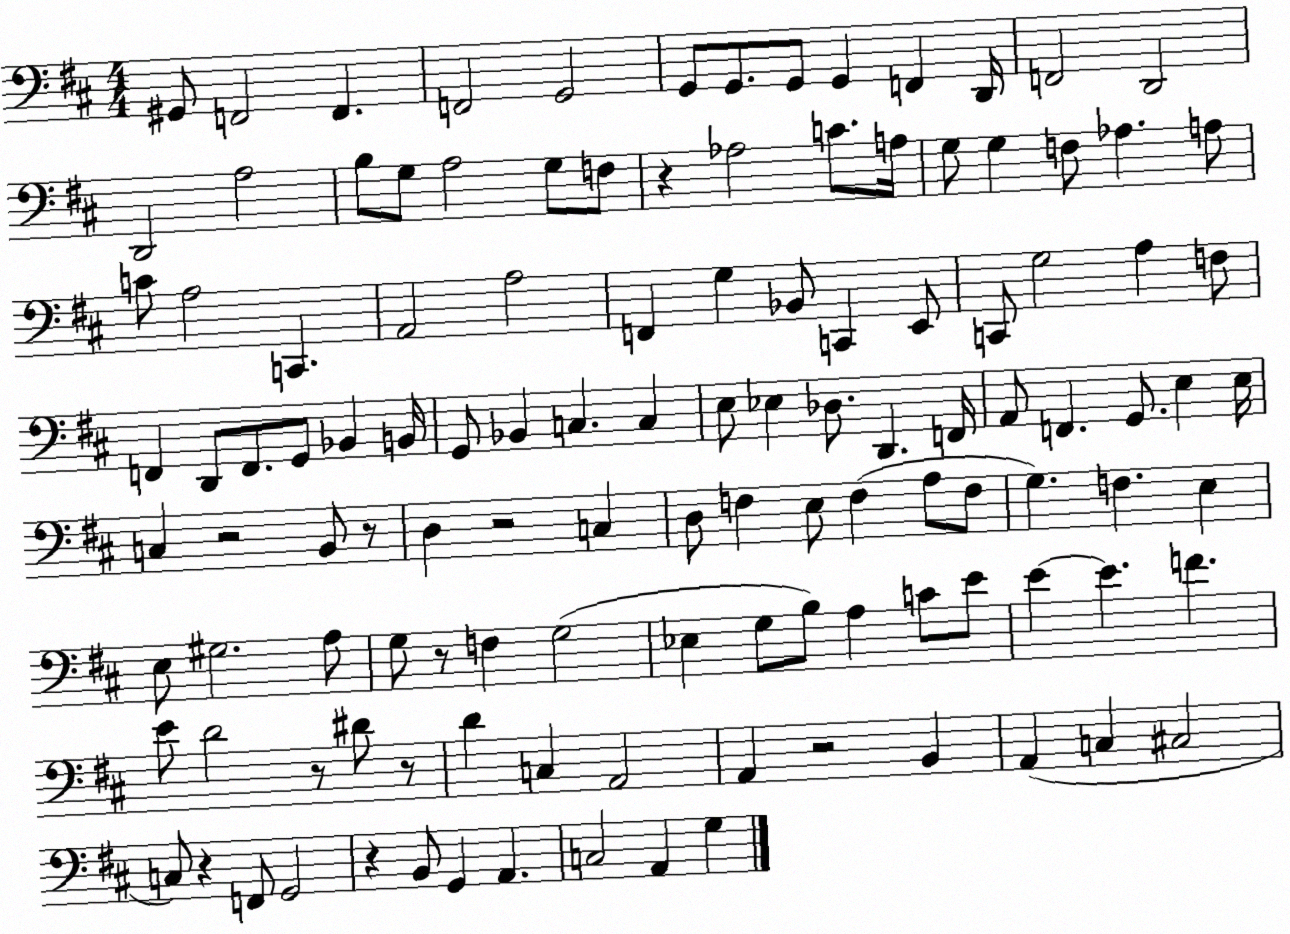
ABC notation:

X:1
T:
M:4/4
L:1/8
K:D clef=bass
^G,, =F,,4 =F,,3 | =F,,4 G,,4 | G,, G,,3/2 G,, G,,2 =F,,2 D,,/2 | =F,,4 D,,4 |
D,,4 A,4 | B, G, A,4 G, =F, | z2 _A,4 =C3/2 =A,/2 | G, G,2 =F, _A,3 =A, |
=C A,4 =C,,3 | A,,4 A,4 | =F,,2 G,2 _B,, =C,,2 E,, | =C,, G,4 A,2 =F, |
=F,,2 D,, =F,,3/2 G,, _B,,2 =B,,/2 | G,, _B,,2 =C,3 =C,2 | E, _E,2 _D,3/2 =D,,3 =F,,/2 | A,, =F,,3 G,,3/2 E,2 E,/2 |
=C,2 z4 B,, z | D,2 z4 =C,2 | D, =F,2 E, (=F,2 A, =F, | G,3) =F,3 E,2 |
E, ^G,6 A, | G, z =F,2 (G,4 | _E,2 G, B,) A,2 =C =E | E2- E3 =F3 |
E D4 z ^D z | D2 =C,2 A,,4 | A,,2 z4 B,,2 | (A,,2 =C,2 ^C,4 |
=C,) z2 =F,, G,,4 | z2 B,, G,,2 A,,3 | =C,4 A,,2 G,2 |]